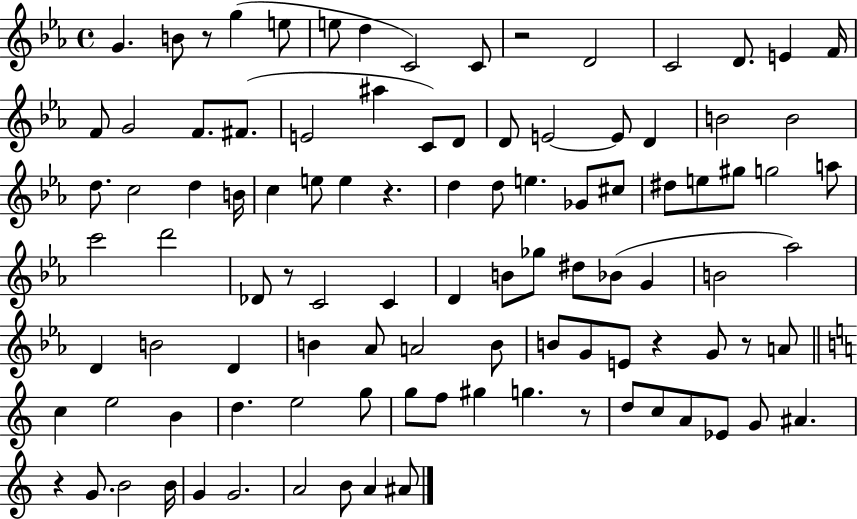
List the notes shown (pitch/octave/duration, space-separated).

G4/q. B4/e R/e G5/q E5/e E5/e D5/q C4/h C4/e R/h D4/h C4/h D4/e. E4/q F4/s F4/e G4/h F4/e. F#4/e. E4/h A#5/q C4/e D4/e D4/e E4/h E4/e D4/q B4/h B4/h D5/e. C5/h D5/q B4/s C5/q E5/e E5/q R/q. D5/q D5/e E5/q. Gb4/e C#5/e D#5/e E5/e G#5/e G5/h A5/e C6/h D6/h Db4/e R/e C4/h C4/q D4/q B4/e Gb5/e D#5/e Bb4/e G4/q B4/h Ab5/h D4/q B4/h D4/q B4/q Ab4/e A4/h B4/e B4/e G4/e E4/e R/q G4/e R/e A4/e C5/q E5/h B4/q D5/q. E5/h G5/e G5/e F5/e G#5/q G5/q. R/e D5/e C5/e A4/e Eb4/e G4/e A#4/q. R/q G4/e. B4/h B4/s G4/q G4/h. A4/h B4/e A4/q A#4/e